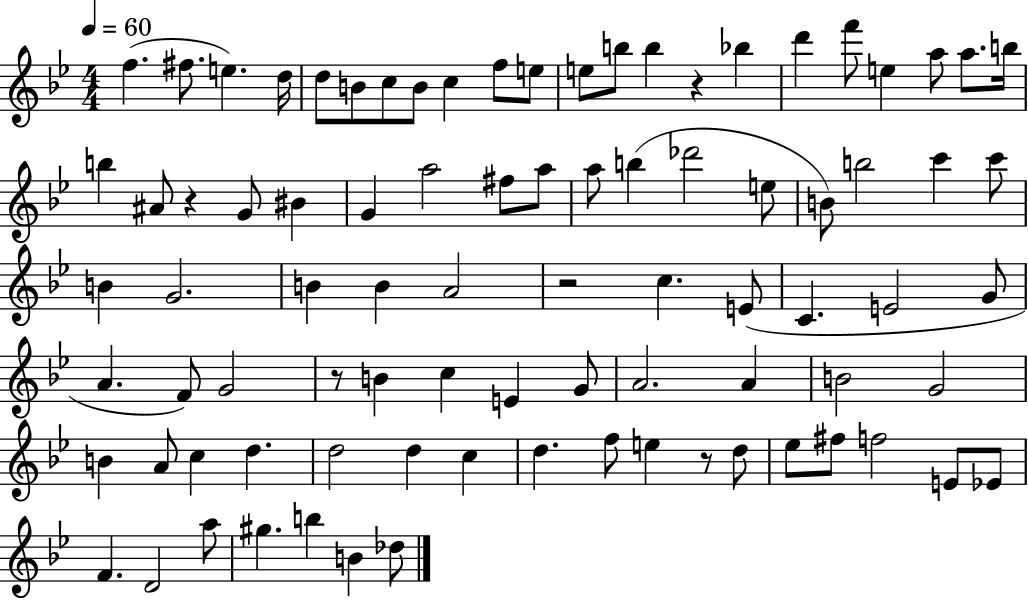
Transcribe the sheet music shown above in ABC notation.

X:1
T:
M:4/4
L:1/8
Q:1/4=60
K:Bb
(f3 ^f3/2 =e3) d/2 | d =B c =B c2 f =e | =e =b =b2 z2 _b2 | d'2 f' =e2 a a3/2 =b/2 |
=b2 ^A z2 G ^B2 | G2 a4 ^f a | a (=b2 _d'4 =e | =B) =b4 c'2 c' |
=B2 G6 | =B2 =B2 A4 | z4 c3 (=E | C3 =E4 G |
A3 F) G4 | z =B2 c2 =E2 G | A6 A2 | =B4 G4 |
=B2 A c2 d3 | d4 d2 c2 | d3 f =e2 z d | e ^f =f4 =E _E |
F3 D4 a | ^g3 =b2 =B2 _d |]